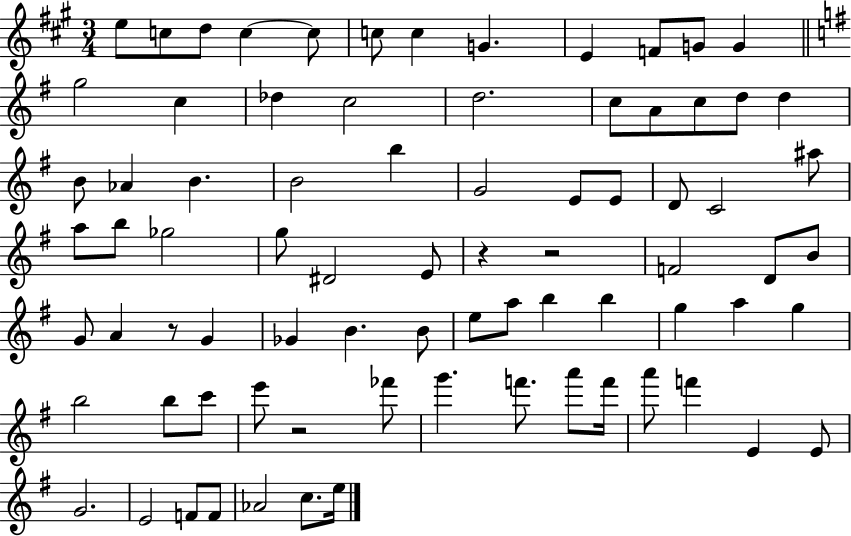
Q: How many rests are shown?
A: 4